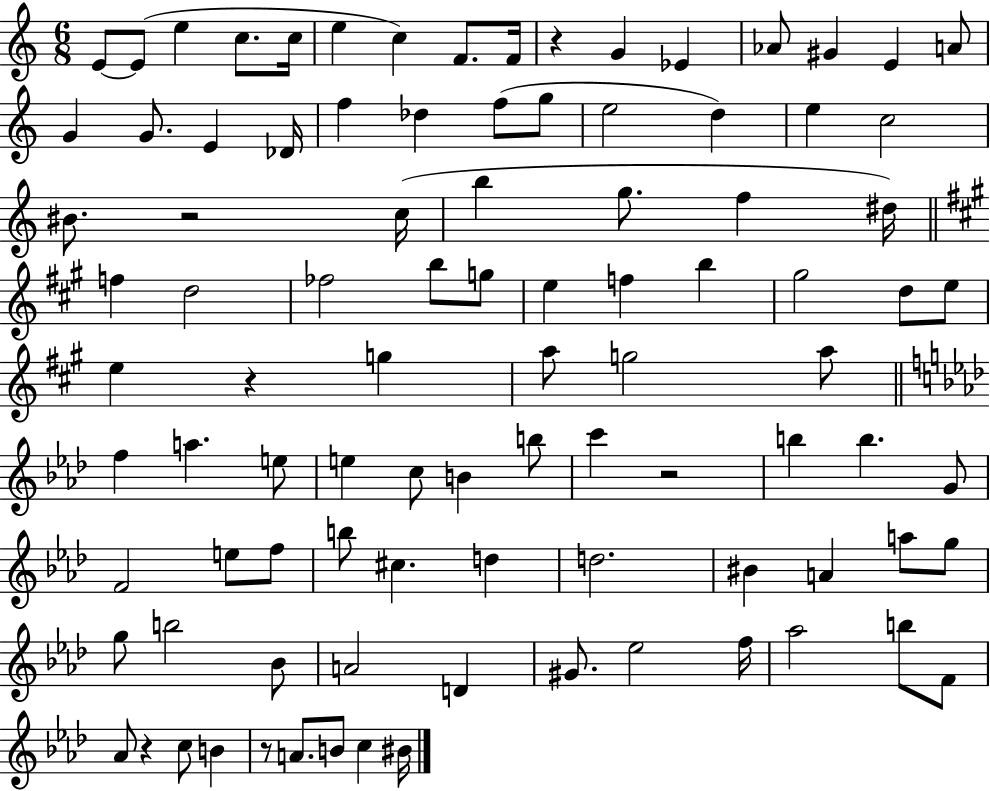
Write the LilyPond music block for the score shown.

{
  \clef treble
  \numericTimeSignature
  \time 6/8
  \key c \major
  e'8~ e'8( e''4 c''8. c''16 | e''4 c''4) f'8. f'16 | r4 g'4 ees'4 | aes'8 gis'4 e'4 a'8 | \break g'4 g'8. e'4 des'16 | f''4 des''4 f''8( g''8 | e''2 d''4) | e''4 c''2 | \break bis'8. r2 c''16( | b''4 g''8. f''4 dis''16) | \bar "||" \break \key a \major f''4 d''2 | fes''2 b''8 g''8 | e''4 f''4 b''4 | gis''2 d''8 e''8 | \break e''4 r4 g''4 | a''8 g''2 a''8 | \bar "||" \break \key aes \major f''4 a''4. e''8 | e''4 c''8 b'4 b''8 | c'''4 r2 | b''4 b''4. g'8 | \break f'2 e''8 f''8 | b''8 cis''4. d''4 | d''2. | bis'4 a'4 a''8 g''8 | \break g''8 b''2 bes'8 | a'2 d'4 | gis'8. ees''2 f''16 | aes''2 b''8 f'8 | \break aes'8 r4 c''8 b'4 | r8 a'8. b'8 c''4 bis'16 | \bar "|."
}